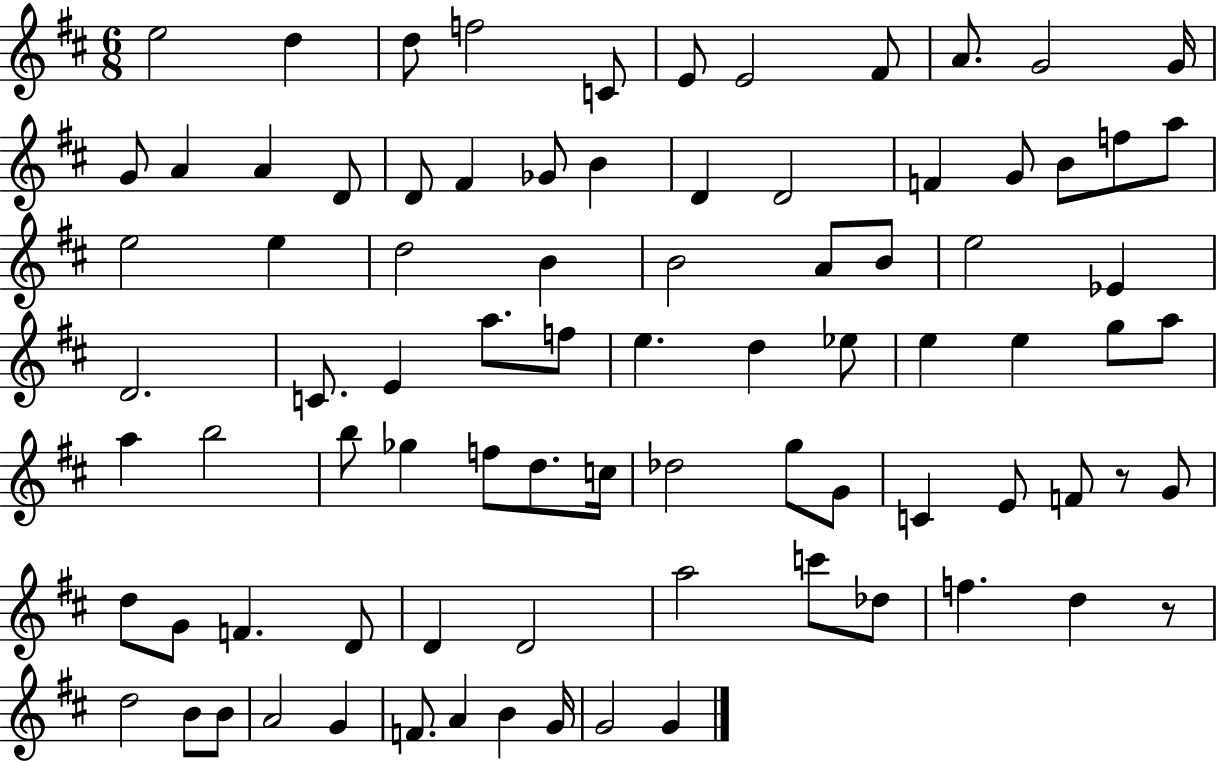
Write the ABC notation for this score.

X:1
T:
M:6/8
L:1/8
K:D
e4 d2 | d =f4 =C | E E4 F | A3/2 G4 G/2 |
G A2 A2 D | D F2 _G B2 | D2 D4 | =F2 G B =f a |
e4 e2 | d4 B2 | B4 A B | e4 _E2 |
D6 | =C3/2 E2 a3/2 =f | e3 d2 _e | e2 e2 g a |
a2 b4 | b _g2 =f d3/2 =c/2 | _d4 g G | =C2 E =F z G |
d G =F3 D | D2 D4 | a4 =c' _d | =f3 d2 z |
d4 B B | A4 G2 | =F3/2 A2 B2 G/2 | G4 G2 |]